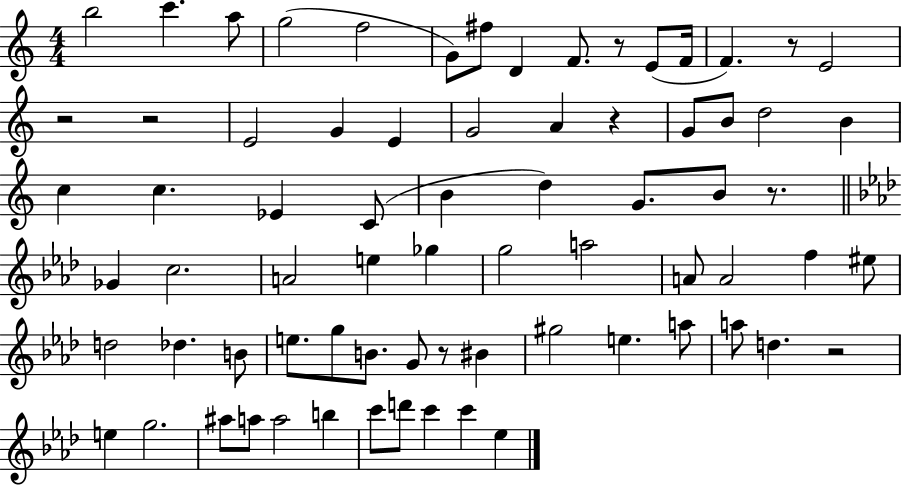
{
  \clef treble
  \numericTimeSignature
  \time 4/4
  \key c \major
  b''2 c'''4. a''8 | g''2( f''2 | g'8) fis''8 d'4 f'8. r8 e'8( f'16 | f'4.) r8 e'2 | \break r2 r2 | e'2 g'4 e'4 | g'2 a'4 r4 | g'8 b'8 d''2 b'4 | \break c''4 c''4. ees'4 c'8( | b'4 d''4) g'8. b'8 r8. | \bar "||" \break \key f \minor ges'4 c''2. | a'2 e''4 ges''4 | g''2 a''2 | a'8 a'2 f''4 eis''8 | \break d''2 des''4. b'8 | e''8. g''8 b'8. g'8 r8 bis'4 | gis''2 e''4. a''8 | a''8 d''4. r2 | \break e''4 g''2. | ais''8 a''8 a''2 b''4 | c'''8 d'''8 c'''4 c'''4 ees''4 | \bar "|."
}